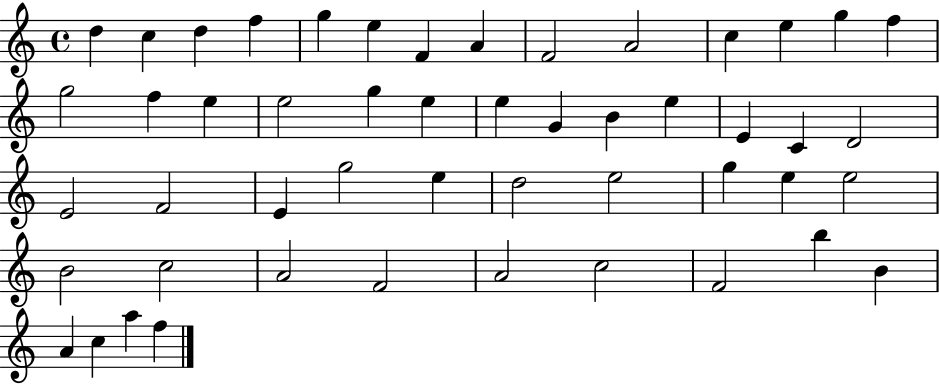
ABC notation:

X:1
T:
M:C
L:1/8
K:C
d2 c2 d2 f2 | g2 e2 F2 A2 | F4 A4 | c2 e2 g2 f2 |
g4 f2 e2 | e4 g2 e2 | e2 G2 B2 e2 | E2 C2 D4 |
E4 F4 | E2 g4 e2 | d4 e4 | g2 e2 e4 |
B4 c4 | A4 F4 | A4 c4 | F4 b2 B2 |
A2 c2 a2 f2 |]